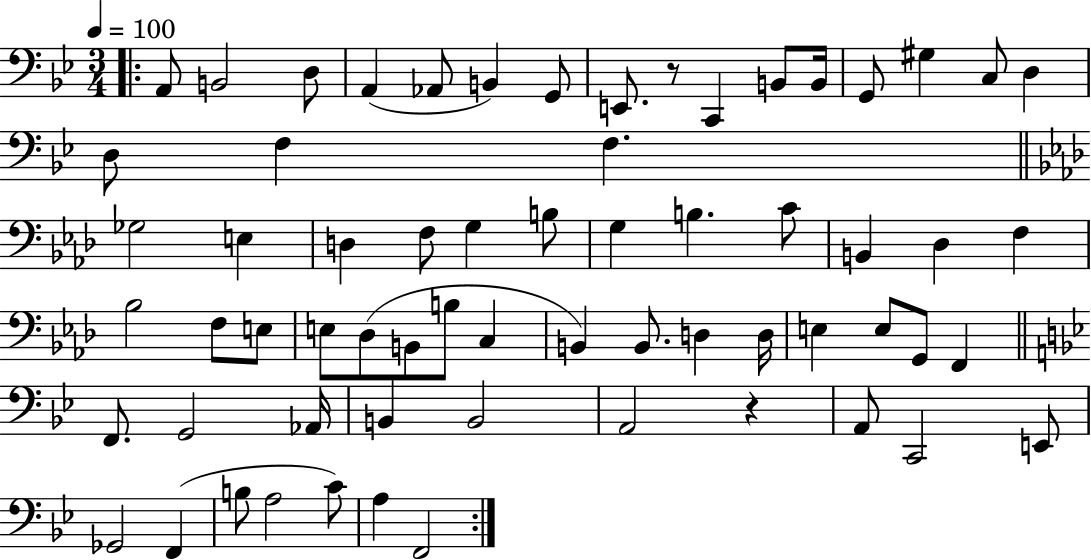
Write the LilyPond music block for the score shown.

{
  \clef bass
  \numericTimeSignature
  \time 3/4
  \key bes \major
  \tempo 4 = 100
  \repeat volta 2 { \bar ".|:" a,8 b,2 d8 | a,4( aes,8 b,4) g,8 | e,8. r8 c,4 b,8 b,16 | g,8 gis4 c8 d4 | \break d8 f4 f4. | \bar "||" \break \key aes \major ges2 e4 | d4 f8 g4 b8 | g4 b4. c'8 | b,4 des4 f4 | \break bes2 f8 e8 | e8 des8( b,8 b8 c4 | b,4) b,8. d4 d16 | e4 e8 g,8 f,4 | \break \bar "||" \break \key g \minor f,8. g,2 aes,16 | b,4 b,2 | a,2 r4 | a,8 c,2 e,8 | \break ges,2 f,4( | b8 a2 c'8) | a4 f,2 | }
}